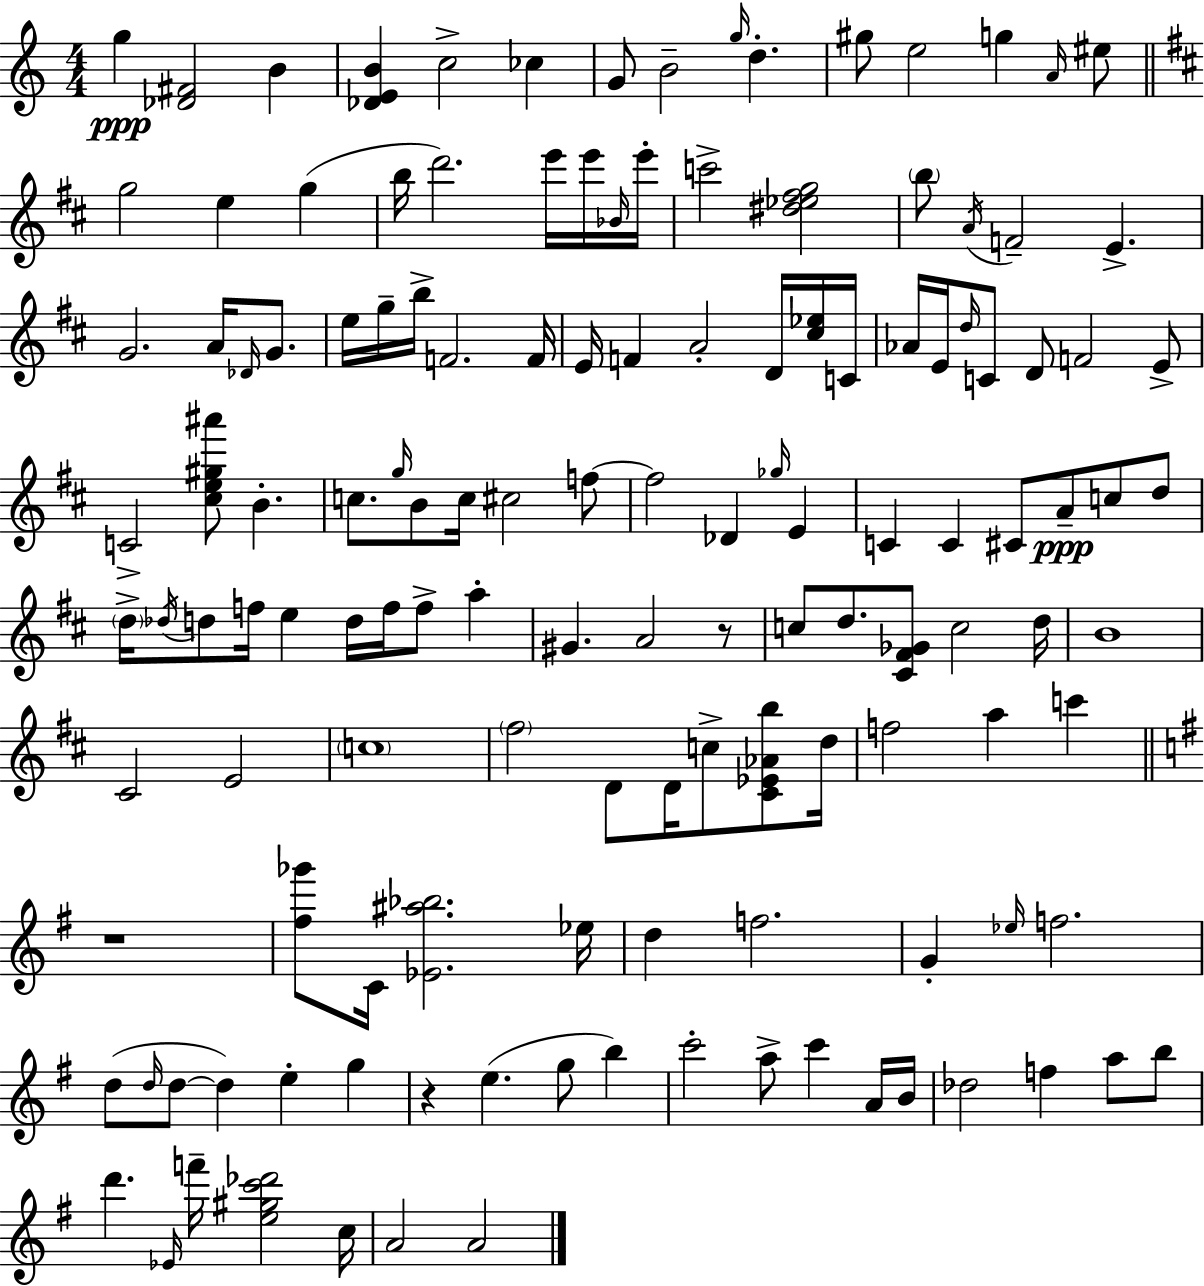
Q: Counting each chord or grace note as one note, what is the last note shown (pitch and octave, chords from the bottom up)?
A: A4